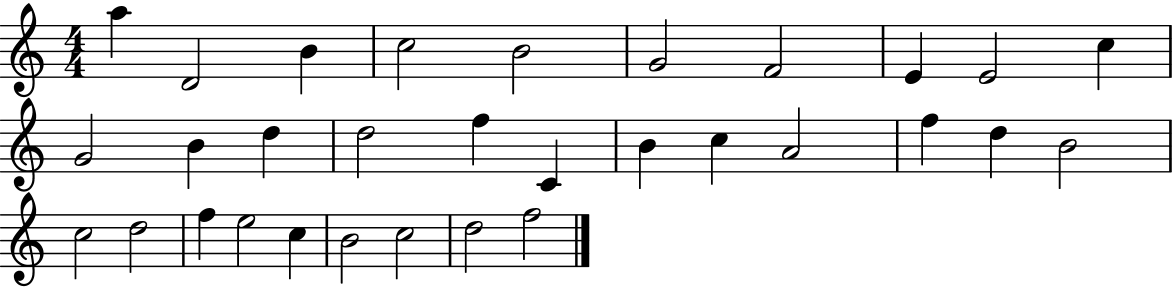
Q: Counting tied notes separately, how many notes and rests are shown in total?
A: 31